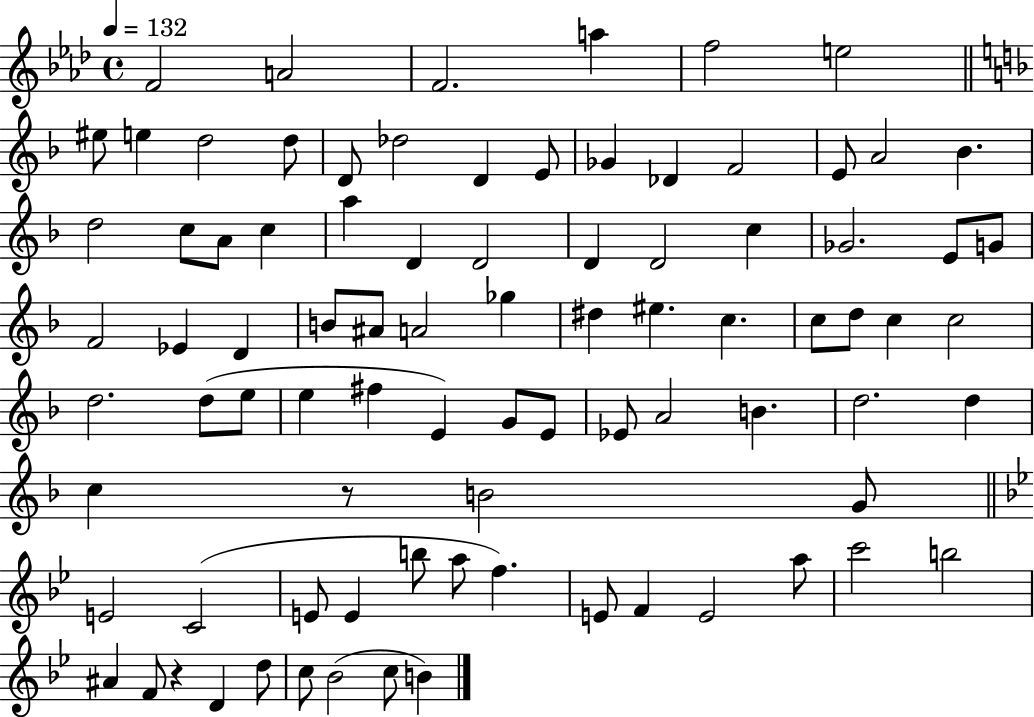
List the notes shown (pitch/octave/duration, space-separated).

F4/h A4/h F4/h. A5/q F5/h E5/h E#5/e E5/q D5/h D5/e D4/e Db5/h D4/q E4/e Gb4/q Db4/q F4/h E4/e A4/h Bb4/q. D5/h C5/e A4/e C5/q A5/q D4/q D4/h D4/q D4/h C5/q Gb4/h. E4/e G4/e F4/h Eb4/q D4/q B4/e A#4/e A4/h Gb5/q D#5/q E#5/q. C5/q. C5/e D5/e C5/q C5/h D5/h. D5/e E5/e E5/q F#5/q E4/q G4/e E4/e Eb4/e A4/h B4/q. D5/h. D5/q C5/q R/e B4/h G4/e E4/h C4/h E4/e E4/q B5/e A5/e F5/q. E4/e F4/q E4/h A5/e C6/h B5/h A#4/q F4/e R/q D4/q D5/e C5/e Bb4/h C5/e B4/q